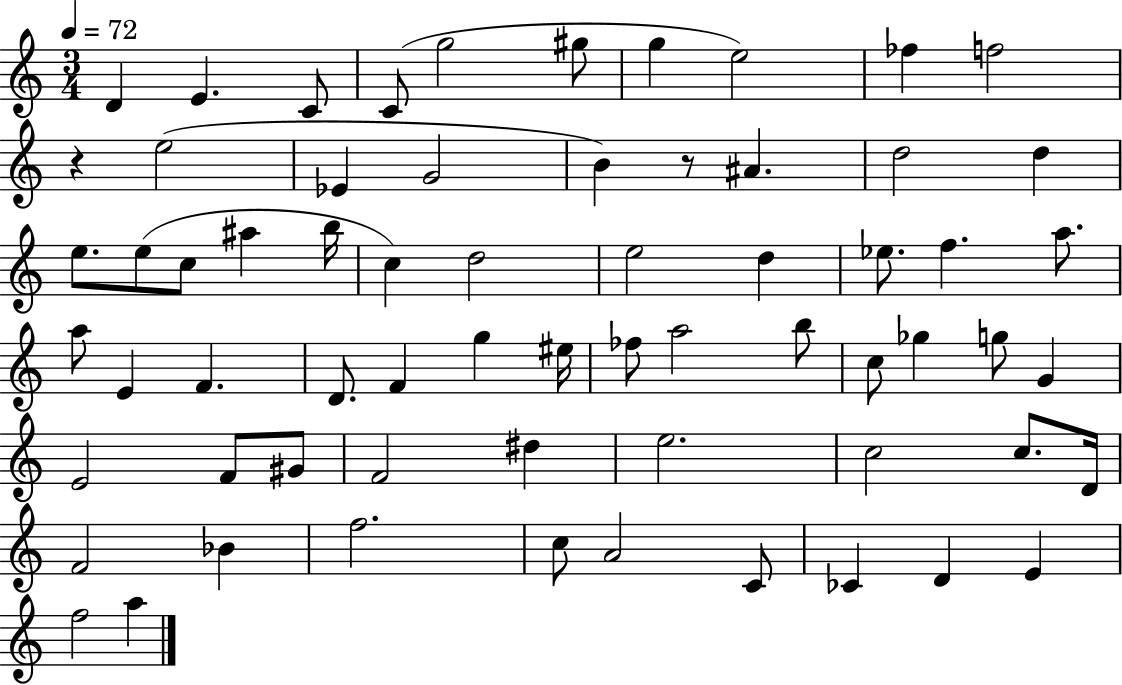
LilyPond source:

{
  \clef treble
  \numericTimeSignature
  \time 3/4
  \key c \major
  \tempo 4 = 72
  d'4 e'4. c'8 | c'8( g''2 gis''8 | g''4 e''2) | fes''4 f''2 | \break r4 e''2( | ees'4 g'2 | b'4) r8 ais'4. | d''2 d''4 | \break e''8. e''8( c''8 ais''4 b''16 | c''4) d''2 | e''2 d''4 | ees''8. f''4. a''8. | \break a''8 e'4 f'4. | d'8. f'4 g''4 eis''16 | fes''8 a''2 b''8 | c''8 ges''4 g''8 g'4 | \break e'2 f'8 gis'8 | f'2 dis''4 | e''2. | c''2 c''8. d'16 | \break f'2 bes'4 | f''2. | c''8 a'2 c'8 | ces'4 d'4 e'4 | \break f''2 a''4 | \bar "|."
}